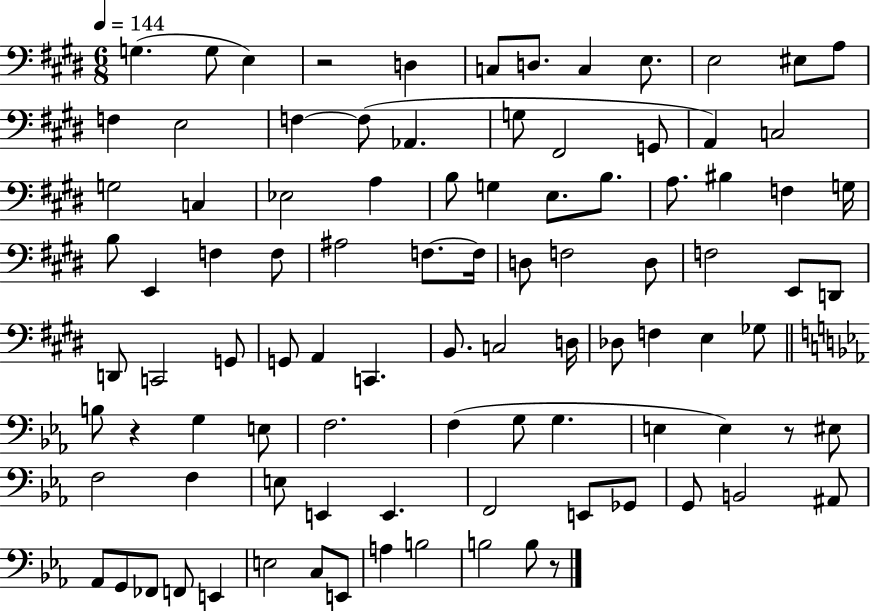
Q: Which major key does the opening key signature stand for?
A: E major